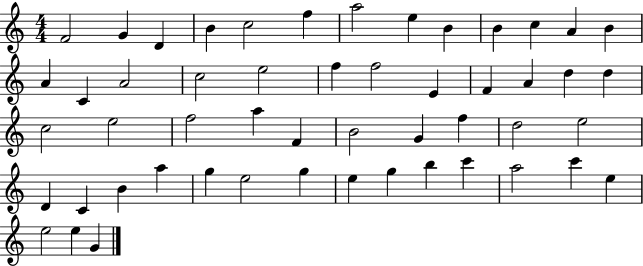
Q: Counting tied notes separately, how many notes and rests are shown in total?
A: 52